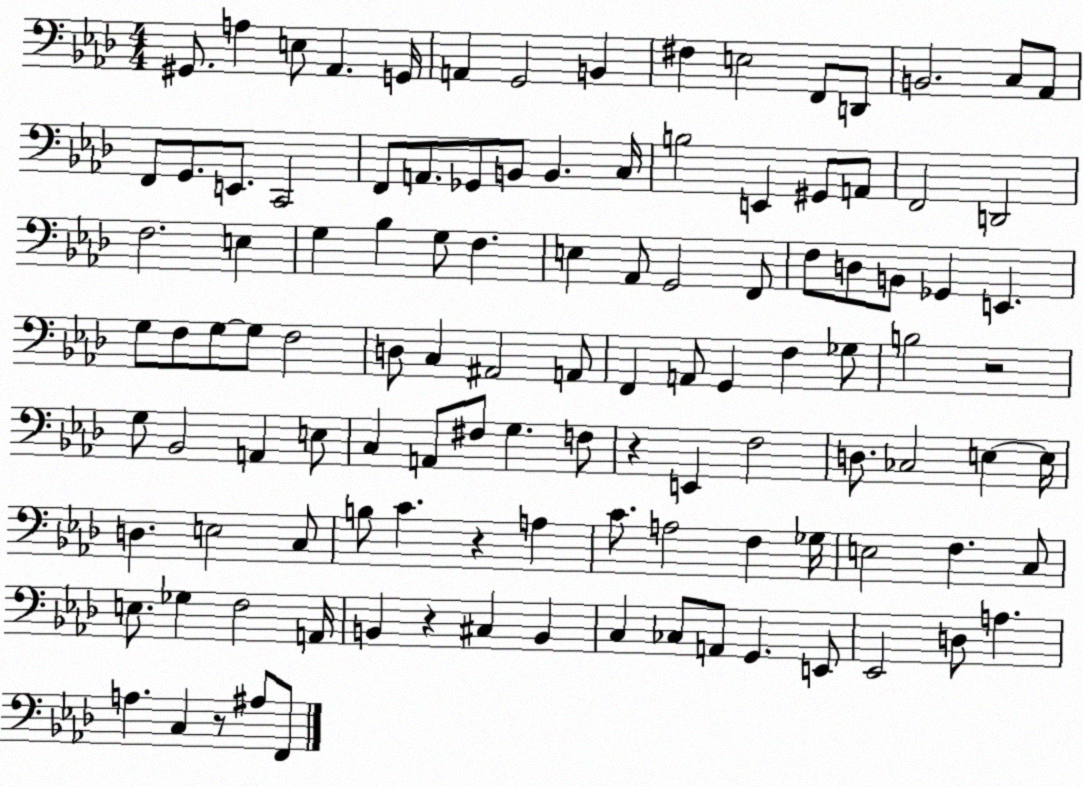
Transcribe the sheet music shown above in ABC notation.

X:1
T:
M:4/4
L:1/8
K:Ab clef=bass
^G,,3/2 =A,2 =E, _A,,3 =G,,/2 | =A,,2 G,,4 =B,,2 | ^F,2 =E,4 =F,, =D,, | =B,,6 C, A,, |
F,, G,,3/2 =E,,3/2 C,,4 | F,, =A,,3/2 _G,, =B,, =B,,3 C,/2 | =B,4 =E,,2 ^G,, =A,, | F,,4 =D,,4 |
F,6 =E,2 | G,2 B,2 G, F,3 | =E,2 A,, G,,4 F,, | F, =D, =B,, _G,,2 =E,,3 |
G, F, G,- G, F,4 | =D, C,2 ^A,,4 =A,, | F,,2 =A,, G,,2 F,2 _G, | =B,4 z4 |
G, B,,4 =A,,2 =E, | C,2 =A,, ^F, G,3 =F, | z2 =E,,2 F,4 | =D,3/2 _C,4 =E,2- =E,/2 |
=D,3 =E,4 C, | =B, C3 z2 =A,2 | C3/2 =A,4 F,2 _G,/2 | =E,4 F,3 C, |
=E,3/2 _G,2 F,4 =A,,/2 | =B,,2 z2 ^C,2 =B,,2 | C,2 _C, =A,, G,,3 =E,, | E,,4 =D, =A,3 |
=A,3 C,2 z ^A, F,, |]